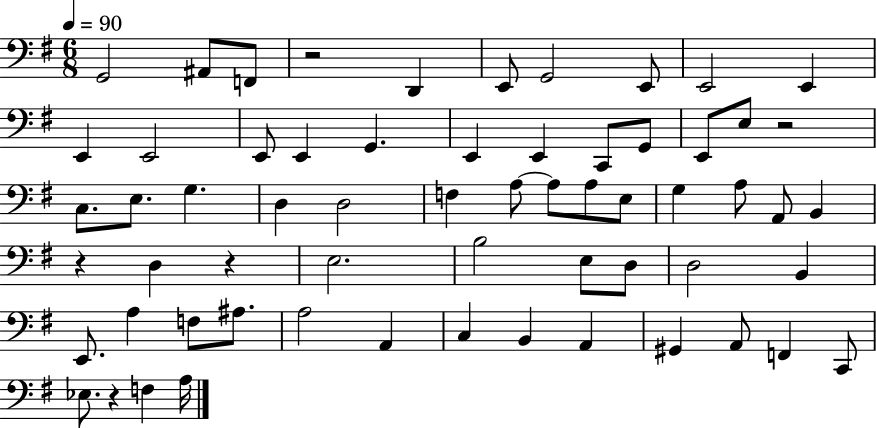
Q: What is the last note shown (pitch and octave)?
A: A3